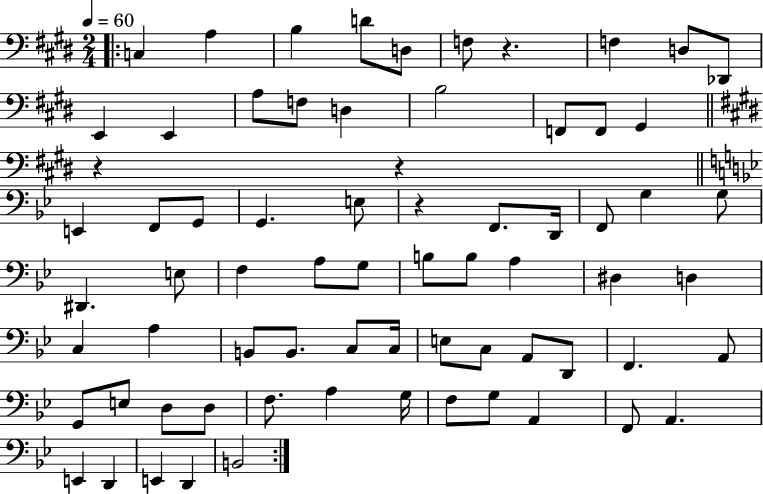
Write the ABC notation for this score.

X:1
T:
M:2/4
L:1/8
Q:1/4=60
K:E clef=bass
|: =C,2 A,2 | B,2 =D =D, | =F, z3 | =F,2 =D, _D,, |
E,,2 E,,2 | A, =F, =D,2 | B,4 | =F,, =F,, G,,2 ||
K:E clef=bass
z2 z2 ||
K:Gm clef=bass
=E,,2 F,, G,, | G,,3 =E, | z2 F,,3/2 D,,/2 | F,, G,2 G, |
^D,,3 =E, | F,2 A, G, | =B, =B, A,2 | ^D,2 =D,2 |
C,2 A,2 | =B,, =B,,3/2 C, C,/2 | =E, C, A,, D,, | F,,3 A,, |
G,, =E, D, D, | F,3/2 A,2 G,/2 | F, G, A,,2 | F,, A,,3 |
=E,,2 D,,2 | =E,,2 D,,2 | =B,,4 :|